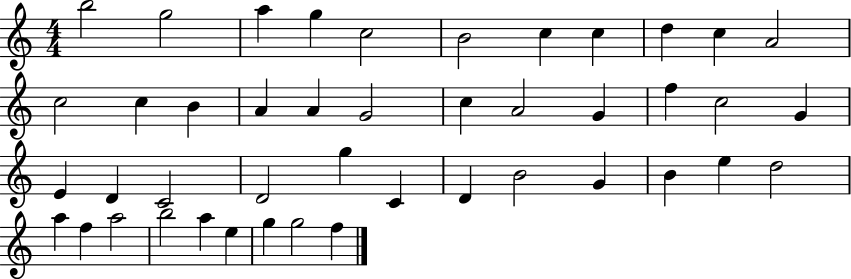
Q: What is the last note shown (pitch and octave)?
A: F5